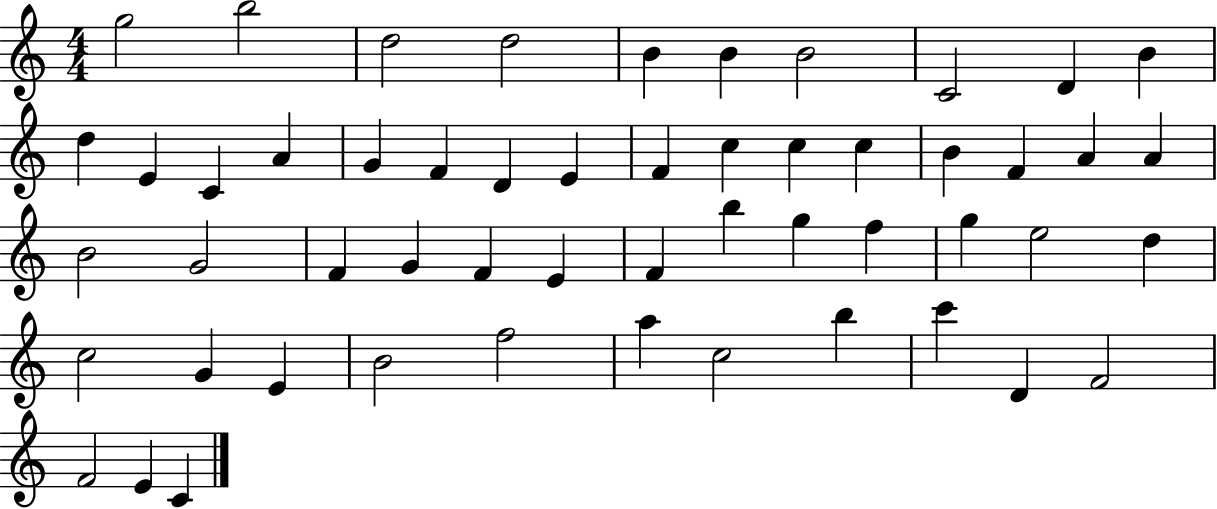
G5/h B5/h D5/h D5/h B4/q B4/q B4/h C4/h D4/q B4/q D5/q E4/q C4/q A4/q G4/q F4/q D4/q E4/q F4/q C5/q C5/q C5/q B4/q F4/q A4/q A4/q B4/h G4/h F4/q G4/q F4/q E4/q F4/q B5/q G5/q F5/q G5/q E5/h D5/q C5/h G4/q E4/q B4/h F5/h A5/q C5/h B5/q C6/q D4/q F4/h F4/h E4/q C4/q